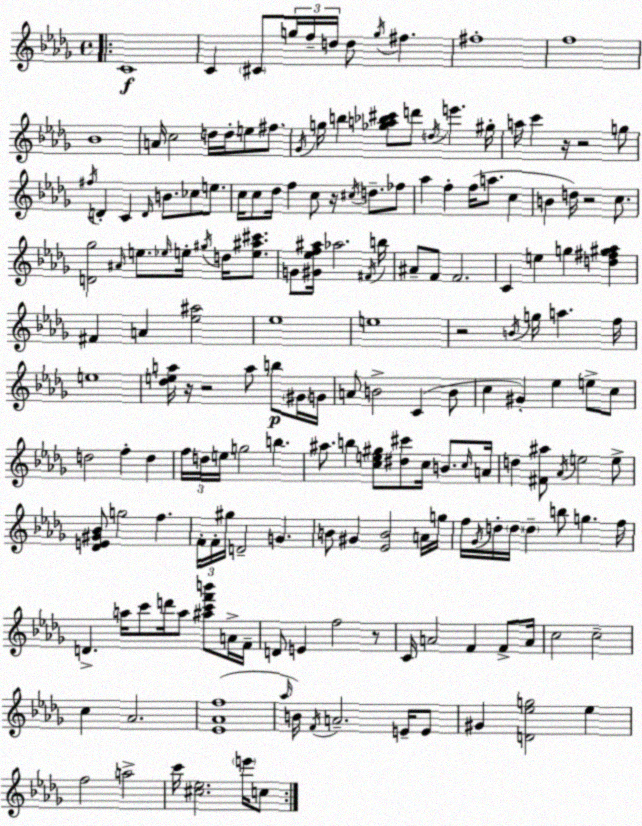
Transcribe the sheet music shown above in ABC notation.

X:1
T:
M:C
L:1/8
K:Bbm
|: !f!C8 | C2 ^C (3=g/2 !tenuto!f/2 =d/2 =d {/=g/2} ^f3 | .^f8 | f8 |
B8 | =A/2 c4 =d/2 .=d/2 =e ^f3/2 | {/G/2} =g/2 =b2 [_g=a_b^c'] =d' {/=d/2} =e'3 .^g/2 | =a/2 c'2 z/2 z4 =g |
{/^f/2} .=D2 C2 {=D/2} =B3/2 _c =e3/2 | c/2 c d/2 f2 c z/2 {/^c/2} !tenuto!=d3/2 _f | a2 .f2 (f/2 =a3/2 c2 | =B2 =d/2) z4 c3/2 |
[=Dg]4 {^A/2} =e3/2 {_e/2} .=e/2 {/^g/2} =d/2 [=e^a^c']3/2 | =G [^Gef^a]/2 _a6 {/^F/2} =b/2 | !tenuto!^A F F6 | C2 =e2 =g2 [=d^f^ga]2 |
^F2 =A2 [e^a]4 | e8 | =e8 | z4 {/=B/2} =g/2 =a3 f/2 |
=e8 | [d=e=a]/2 z/2 z4 =a !p!=b ^G/2 =G/2 | =A !accent!=B4 (C2 =B | c2 .^G2) e2 !accent!=e c |
=d4 .f2 =d2 | (3f/2 =d/2 =e/2 =g4 =b3 | ^a3/2 =b2 [c=e^g] [^d^c'] =c/2 =B3/2 {=c/2} =A/2 | =d2 [^F^a] {/_A/2} =e4 !accent!=e |
[D=E^GB] =g4 f3 | (3.F/2 .F/2 ^g/2 !tenuto!=D4 =G3 | =B ^G2 [E=B]4 =A/2 =g/2 | f/2 {/G/2} .=d/2 =d/2 !tenuto!=d2 =b =g3 f/2 |
!accent!=D3 =a/2 c' =d'/2 =a [^ac'f'=b'] !accent!=A/2 !tenuto!F/2 | =D =E2 f4 z | C/2 =A4 F2 !accent!F =A/2 | c4 !tenuto!c4 |
c2 A6 | ([EAf]8 | {a/2} =B/2) {/F/2} !tenuto!=A6 !tenuto!=E/2 =E | ^G2 [=De=g]4 e2 |
f4 !accent!=a4 | c'/2 [^ce]6 =e'/2 =c :|